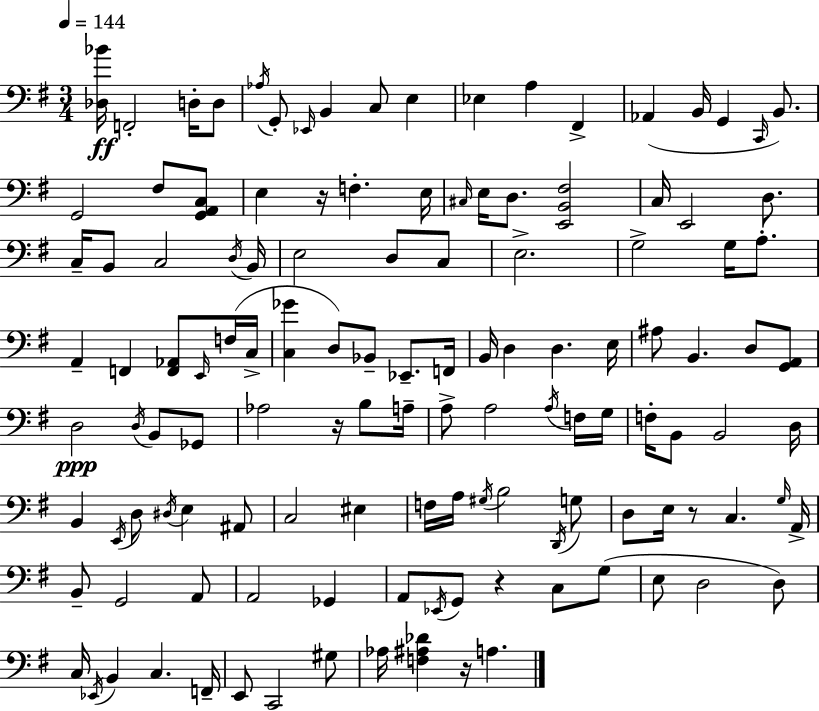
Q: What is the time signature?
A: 3/4